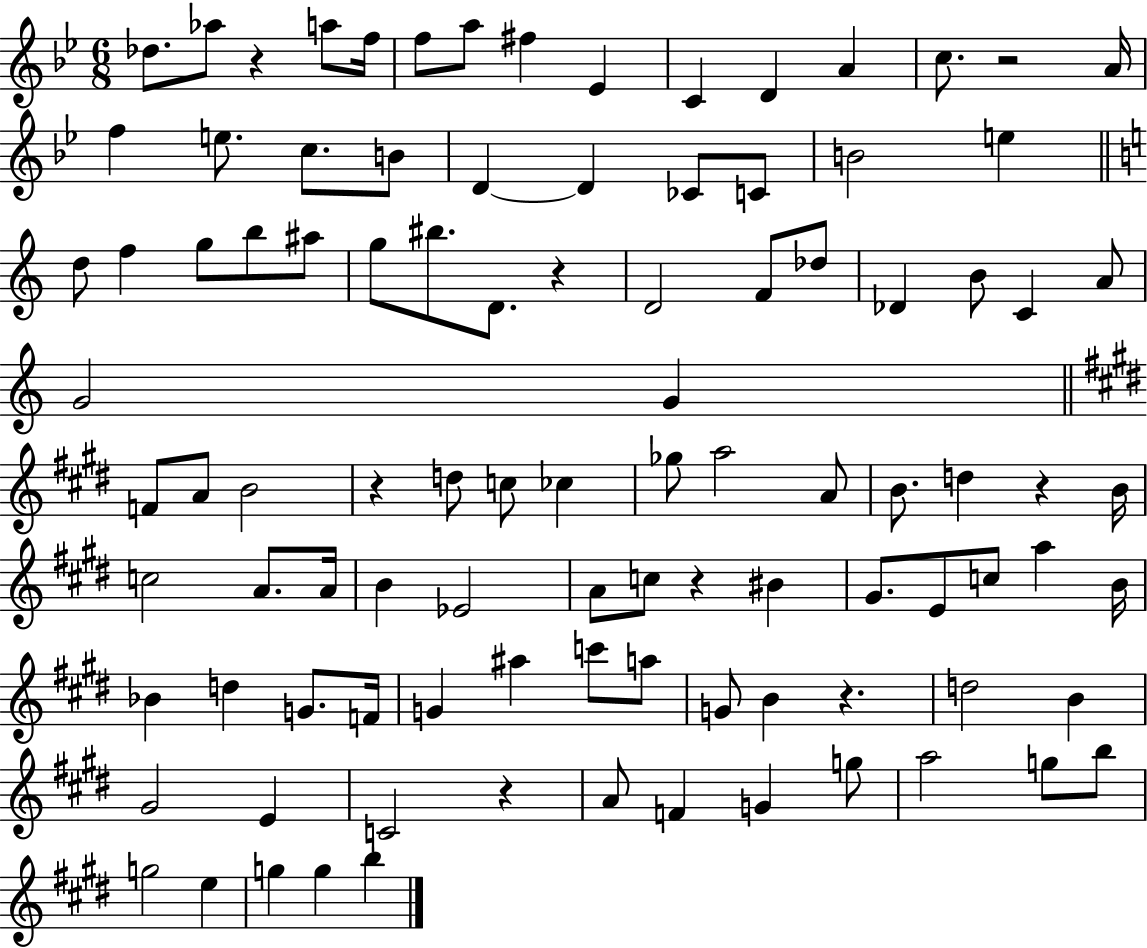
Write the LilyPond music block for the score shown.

{
  \clef treble
  \numericTimeSignature
  \time 6/8
  \key bes \major
  des''8. aes''8 r4 a''8 f''16 | f''8 a''8 fis''4 ees'4 | c'4 d'4 a'4 | c''8. r2 a'16 | \break f''4 e''8. c''8. b'8 | d'4~ d'4 ces'8 c'8 | b'2 e''4 | \bar "||" \break \key a \minor d''8 f''4 g''8 b''8 ais''8 | g''8 bis''8. d'8. r4 | d'2 f'8 des''8 | des'4 b'8 c'4 a'8 | \break g'2 g'4 | \bar "||" \break \key e \major f'8 a'8 b'2 | r4 d''8 c''8 ces''4 | ges''8 a''2 a'8 | b'8. d''4 r4 b'16 | \break c''2 a'8. a'16 | b'4 ees'2 | a'8 c''8 r4 bis'4 | gis'8. e'8 c''8 a''4 b'16 | \break bes'4 d''4 g'8. f'16 | g'4 ais''4 c'''8 a''8 | g'8 b'4 r4. | d''2 b'4 | \break gis'2 e'4 | c'2 r4 | a'8 f'4 g'4 g''8 | a''2 g''8 b''8 | \break g''2 e''4 | g''4 g''4 b''4 | \bar "|."
}